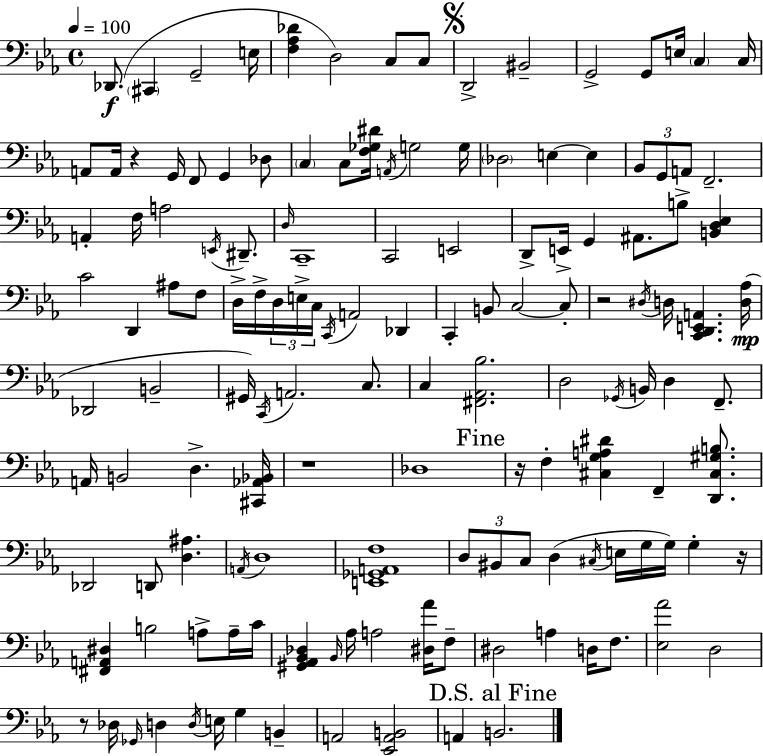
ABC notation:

X:1
T:
M:C
L:1/8
Q:1/4=100
K:Cm clef=bass
(!f!_D,,3/2 ^C,,2 !tenuto!G,,4 =E,/2 | [F,A,_D]2 =D,4) C, C, !segno!| !accent!D,,4 !tenuto!^B,,4 | !accent!G,,4 G,, =E,/2 C,2 C,/2 |
=A,, =A,,/2 z2 G,,/2 F,, G,,2 _D, | C,2 C, [F,_G,^D]/2 {/=A,,/2} =G,4 =G,/2 | _D,4 =E,2- =E,2 | (3B,, G,, =A,, !tenuto!F,,6 |
.=A,,2 F,/2 =A,4 {/=E,,/2} !tenuto!^D,,3/2 | {D,/2} !tenuto!C,,8 | C,,4 =E,,4 | !accent!D,, !accent!=E,,/2 G,,2 ^A,,3/2 !accent!=B, [=B,,D,_E,]2 |
C4 D,,2 ^A, F, | !accent!D,/2 !accent!F,/2 (3D,/2 !accent!=E,/2 C,/2 {/C,,/2} =A,,4 _D,,2 | .C,,2 =B,, C,4- .C, | z4 {/^D,/2} =D,/2 [C,,=D,,=E,,=A,,]3 (!mp![=D,_A,]/2 |
_D,,4 !tenuto!=B,,4 | ^G,,/2) {/C,,/2} =A,,6 C,3/2 | C,2 [^F,,A,,B,]6 | D,4 {/_G,,/2} =B,,/2 D,2 !tenuto!F,,3/2 |
=A,,/2 =B,,4 !accent!D,3 [^C,,_A,,_B,,]/2 | z8 | _D,8 "^Fine"| z/2 .F,2 [^C,G,=A,^D]2 !tenuto!F,,2 [=D,,^C,^G,=B,]3/2 |
_D,,4 =D,, [=D,^A,]3 | {/=A,,/2} D,8 | [=E,,_G,,=A,,F,]8 | (3D, ^B,, C, (D,2 {/^C,/2} =E,/2 G,/2 G,/2) .G,2 z/2 |
[^F,,=A,,^D,]2 =B,4 !accent!=A, !tenuto!=A,/2 C/2 | [^G,,A,,B,,_D,]2 {B,,/2} A,/2 =A,4 [^D,_A]/2 !tenuto!F, | ^D,4 =A,2 =D,/2 F,3/2 | [E,A]4 D,4 |
z _D,/2 {_G,,/2} =D,2 {/=D,/2} =E,/2 =G,2 !tenuto!=B,,2 | =A,,4 [E,,=A,,=B,,]4 | =A,,2 =B,,6 "^D.S. al Fine"|]